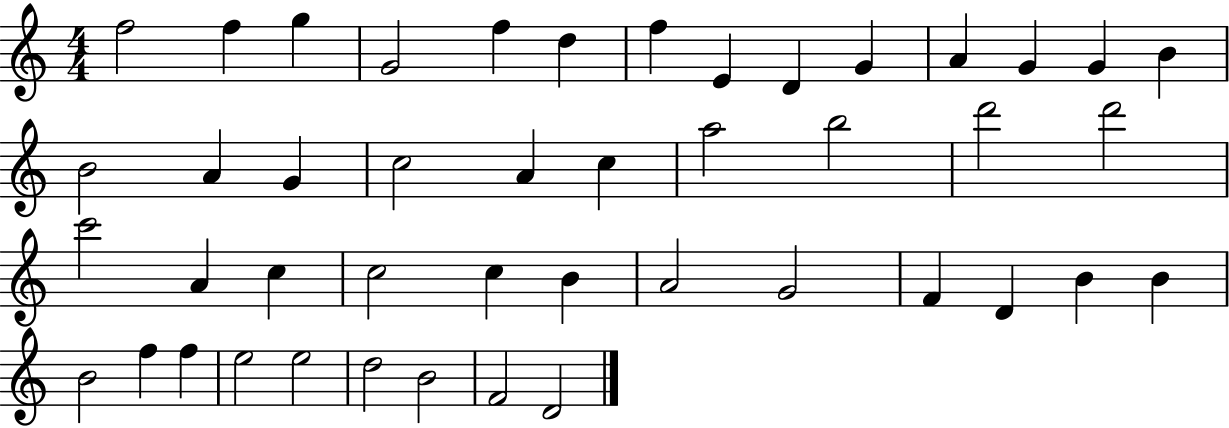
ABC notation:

X:1
T:
M:4/4
L:1/8
K:C
f4 f2 g2 | G4 f2 d2 | f2 E2 D2 G2 | A2 G2 G2 B2 |
B4 A2 G2 | c4 A2 c2 | a4 b4 | d'4 d'4 |
c'4 A2 c2 | c4 c2 B2 | A4 G4 | F2 D2 B2 B2 |
B4 f2 f2 | e4 e4 | d4 B4 | F4 D4 |]